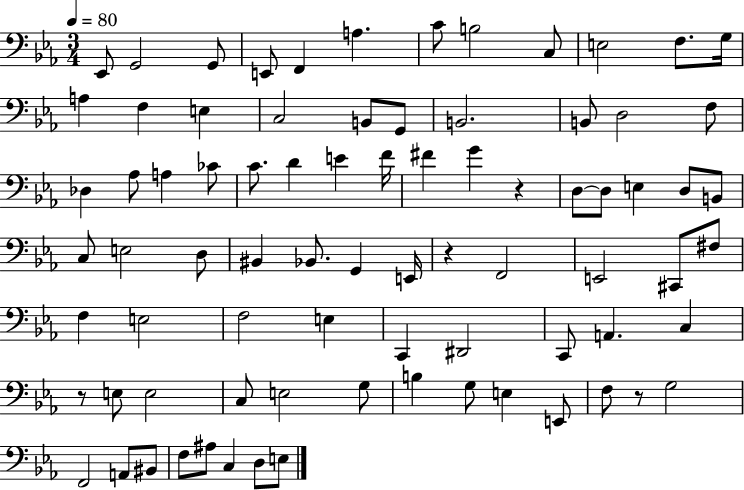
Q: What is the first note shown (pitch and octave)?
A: Eb2